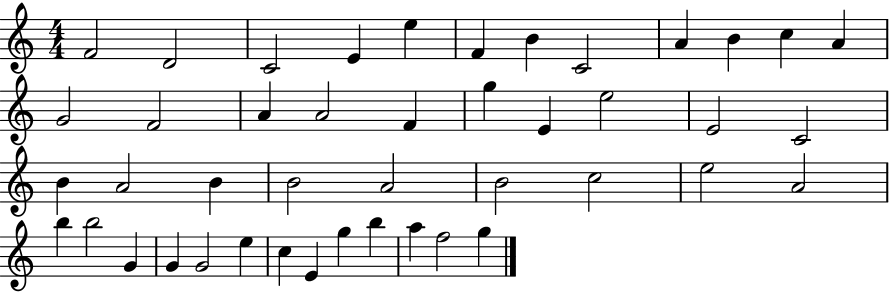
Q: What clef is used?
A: treble